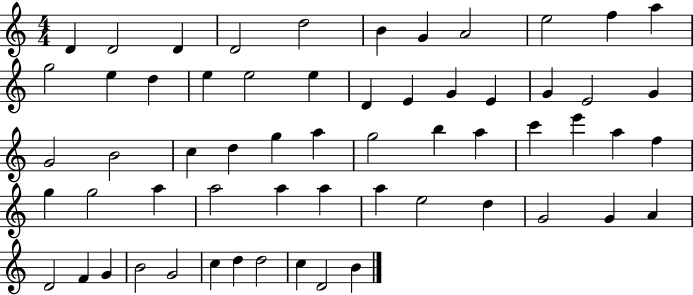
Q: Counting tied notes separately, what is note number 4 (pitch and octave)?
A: D4